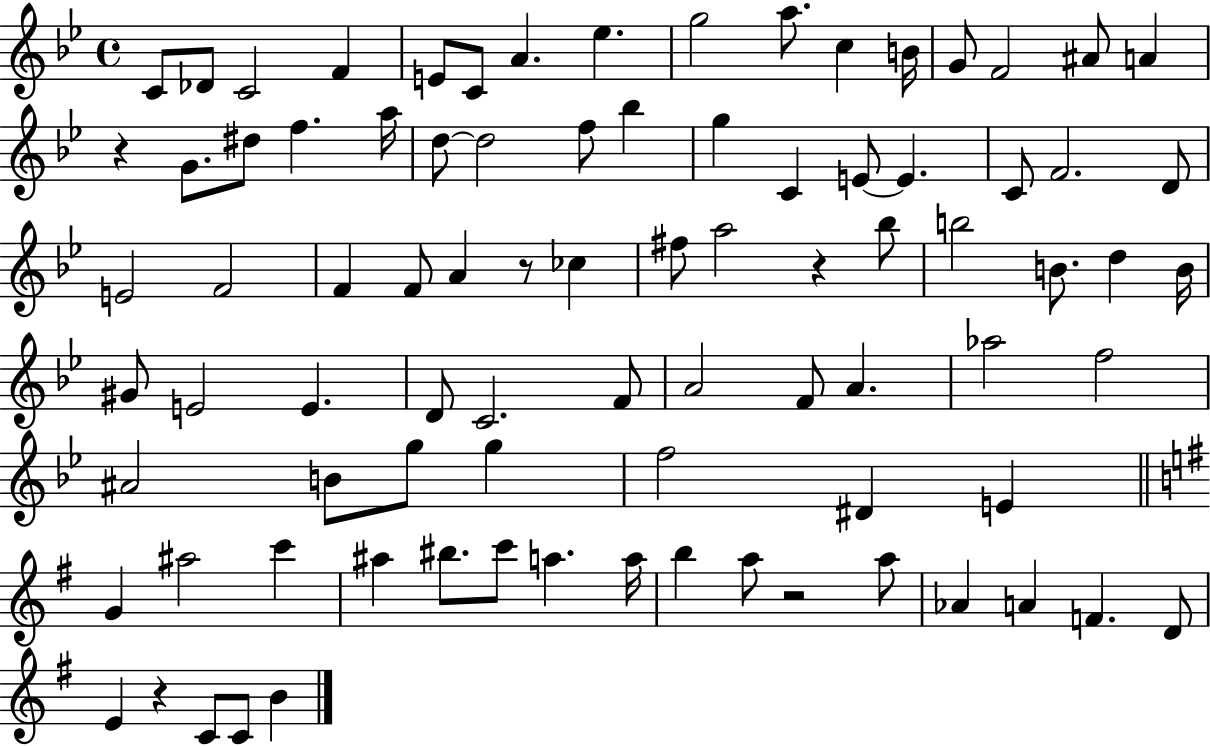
{
  \clef treble
  \time 4/4
  \defaultTimeSignature
  \key bes \major
  c'8 des'8 c'2 f'4 | e'8 c'8 a'4. ees''4. | g''2 a''8. c''4 b'16 | g'8 f'2 ais'8 a'4 | \break r4 g'8. dis''8 f''4. a''16 | d''8~ d''2 f''8 bes''4 | g''4 c'4 e'8~ e'4. | c'8 f'2. d'8 | \break e'2 f'2 | f'4 f'8 a'4 r8 ces''4 | fis''8 a''2 r4 bes''8 | b''2 b'8. d''4 b'16 | \break gis'8 e'2 e'4. | d'8 c'2. f'8 | a'2 f'8 a'4. | aes''2 f''2 | \break ais'2 b'8 g''8 g''4 | f''2 dis'4 e'4 | \bar "||" \break \key e \minor g'4 ais''2 c'''4 | ais''4 bis''8. c'''8 a''4. a''16 | b''4 a''8 r2 a''8 | aes'4 a'4 f'4. d'8 | \break e'4 r4 c'8 c'8 b'4 | \bar "|."
}